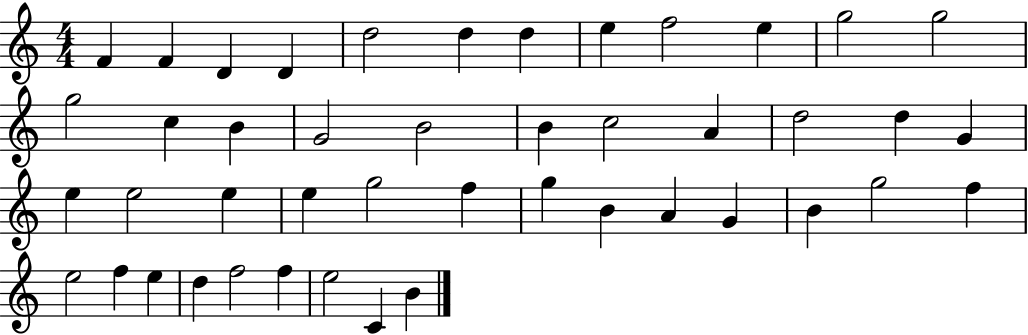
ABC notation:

X:1
T:
M:4/4
L:1/8
K:C
F2 F2 D2 D2 | d4 d2 d2 | e2 f4 e2 | g4 g4 |
g4 c2 B2 | G4 B4 | B2 c4 A2 | d4 d2 G2 |
e2 e4 e2 | e2 g4 f2 | g2 B2 A2 G2 | B2 g4 f2 |
e4 f2 e2 | d2 f4 f2 | e4 C2 B2 |]